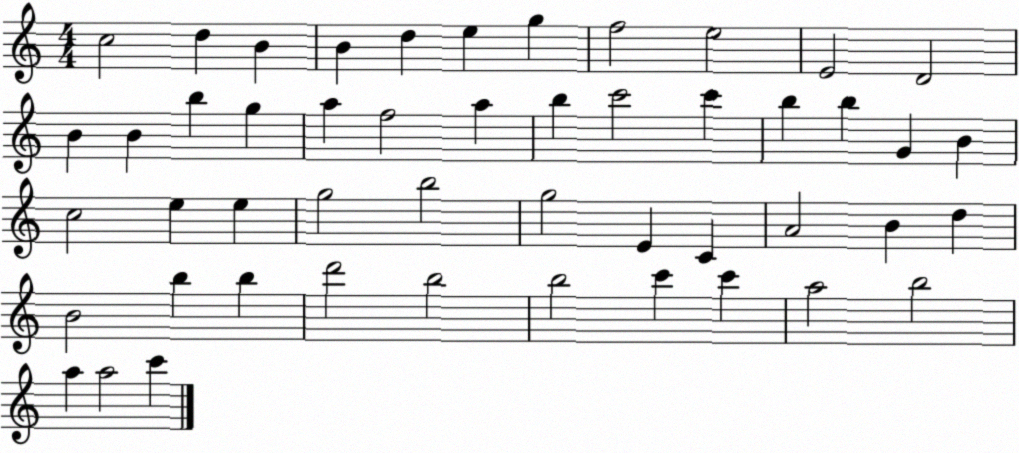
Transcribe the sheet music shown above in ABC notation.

X:1
T:
M:4/4
L:1/8
K:C
c4 d2 B2 | B2 d2 e2 g2 | f4 e4 | E4 D4 |
B2 B2 b2 g2 | a2 f4 a2 | b2 c'4 c'2 | b2 b2 G2 B2 |
c4 e2 e2 | g4 b4 | g4 E2 C2 | A4 B2 d2 |
B4 b2 b2 | d'4 b4 | b4 c'2 c'2 | a4 b4 |
a2 a4 c'2 |]